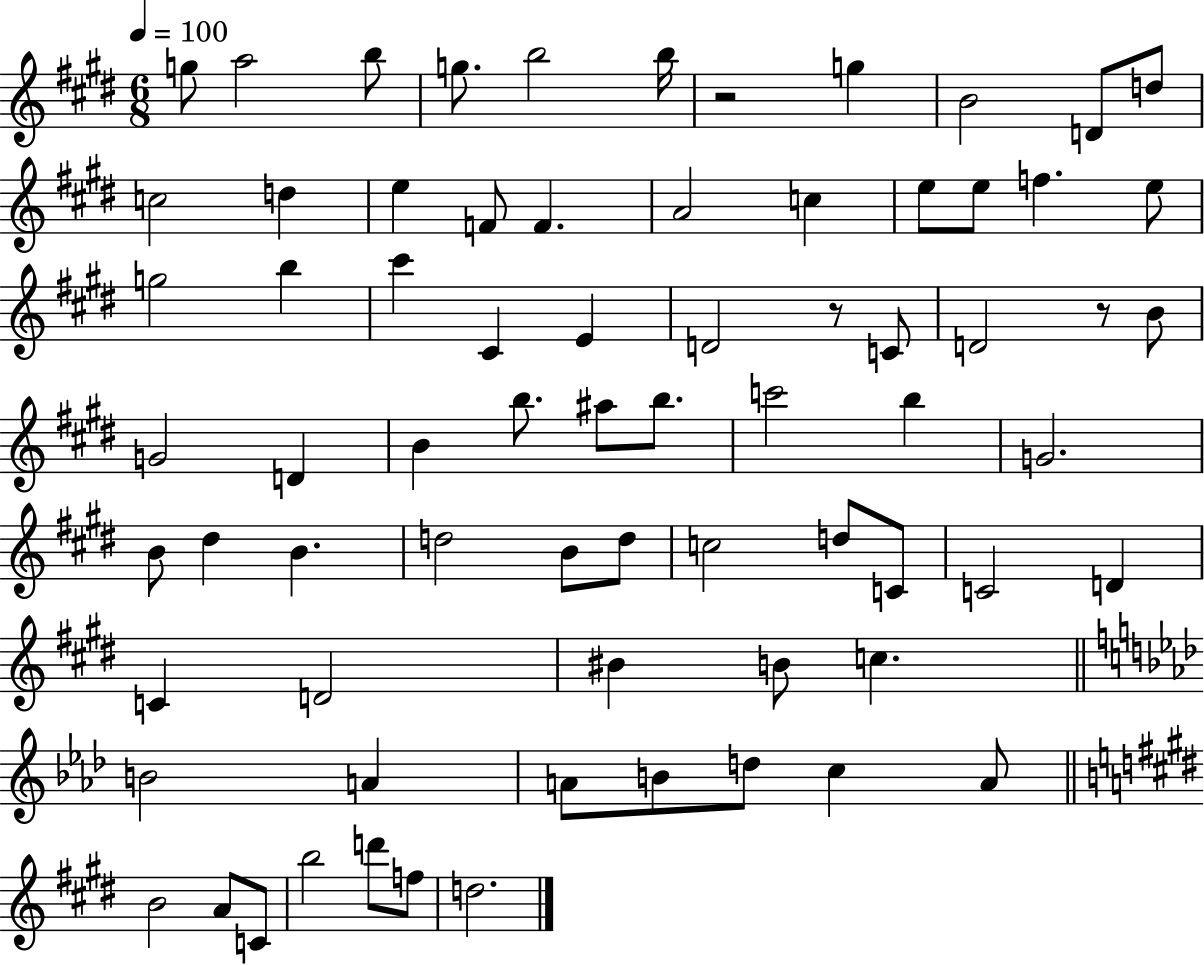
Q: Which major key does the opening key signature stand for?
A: E major